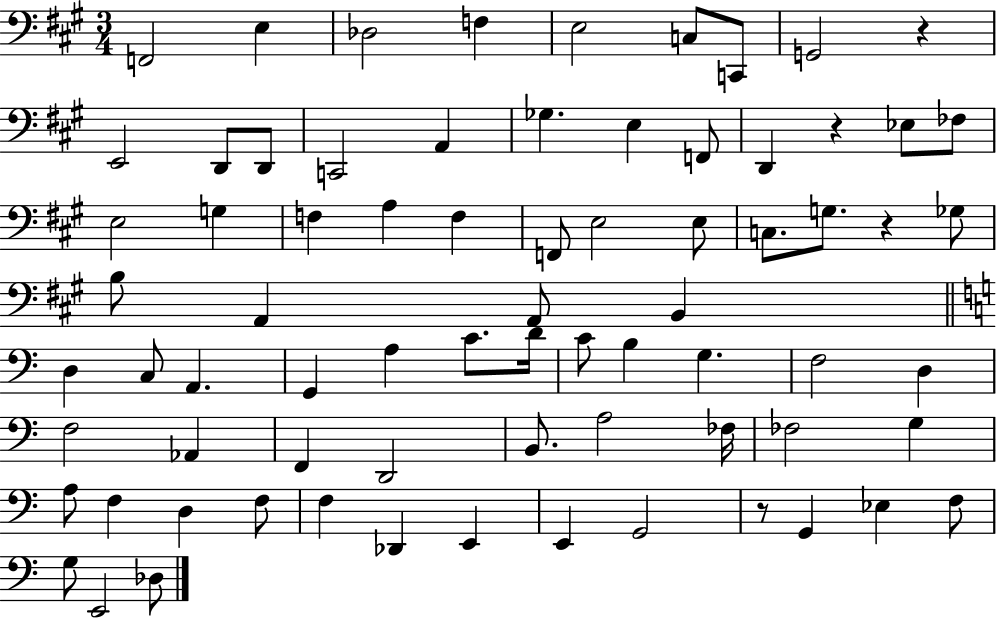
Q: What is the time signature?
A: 3/4